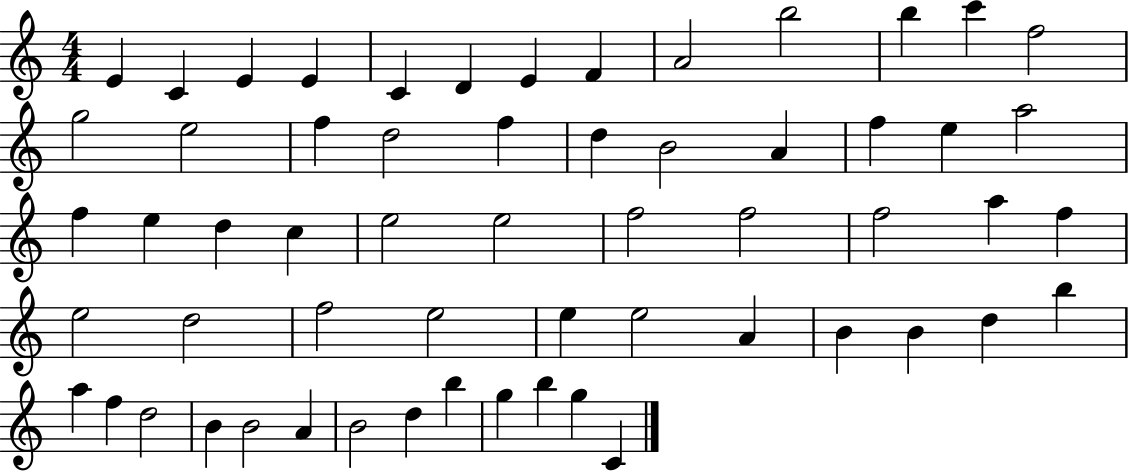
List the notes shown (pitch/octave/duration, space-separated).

E4/q C4/q E4/q E4/q C4/q D4/q E4/q F4/q A4/h B5/h B5/q C6/q F5/h G5/h E5/h F5/q D5/h F5/q D5/q B4/h A4/q F5/q E5/q A5/h F5/q E5/q D5/q C5/q E5/h E5/h F5/h F5/h F5/h A5/q F5/q E5/h D5/h F5/h E5/h E5/q E5/h A4/q B4/q B4/q D5/q B5/q A5/q F5/q D5/h B4/q B4/h A4/q B4/h D5/q B5/q G5/q B5/q G5/q C4/q